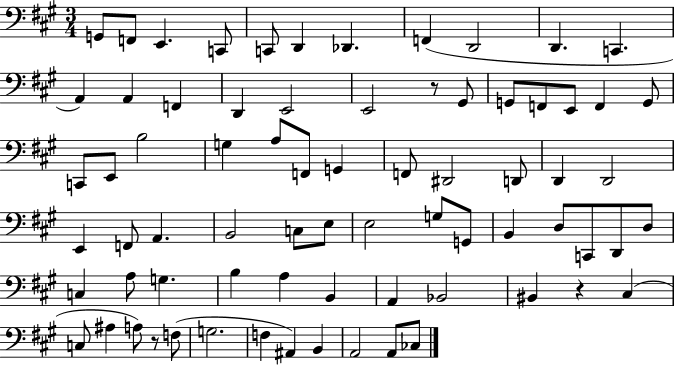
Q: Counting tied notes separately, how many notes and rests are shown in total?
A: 73